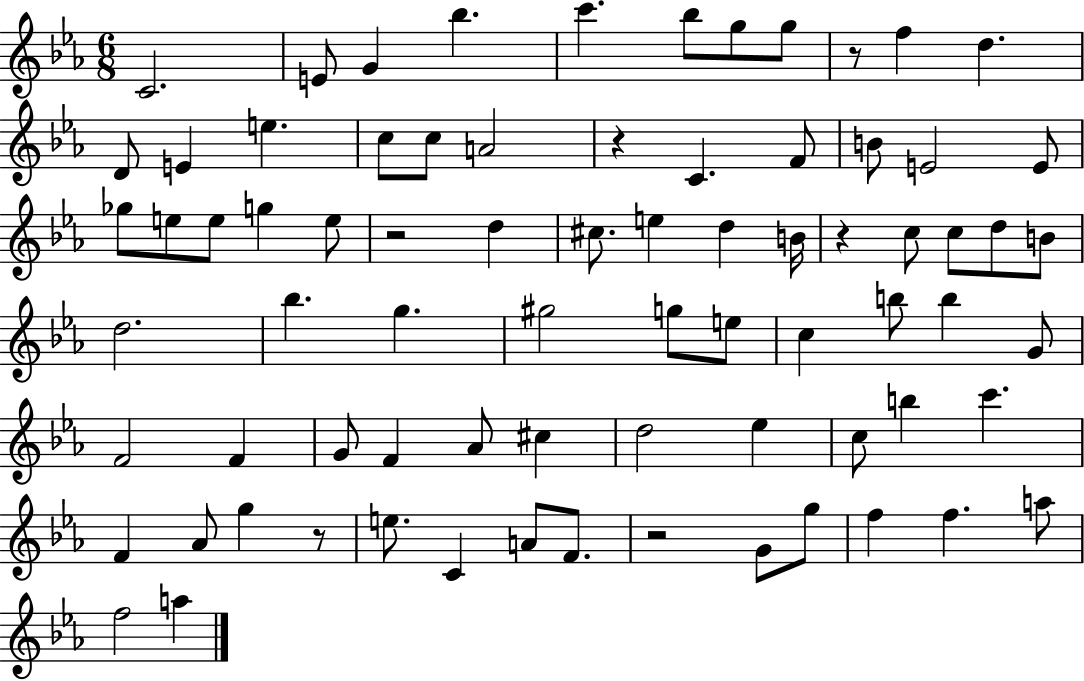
C4/h. E4/e G4/q Bb5/q. C6/q. Bb5/e G5/e G5/e R/e F5/q D5/q. D4/e E4/q E5/q. C5/e C5/e A4/h R/q C4/q. F4/e B4/e E4/h E4/e Gb5/e E5/e E5/e G5/q E5/e R/h D5/q C#5/e. E5/q D5/q B4/s R/q C5/e C5/e D5/e B4/e D5/h. Bb5/q. G5/q. G#5/h G5/e E5/e C5/q B5/e B5/q G4/e F4/h F4/q G4/e F4/q Ab4/e C#5/q D5/h Eb5/q C5/e B5/q C6/q. F4/q Ab4/e G5/q R/e E5/e. C4/q A4/e F4/e. R/h G4/e G5/e F5/q F5/q. A5/e F5/h A5/q